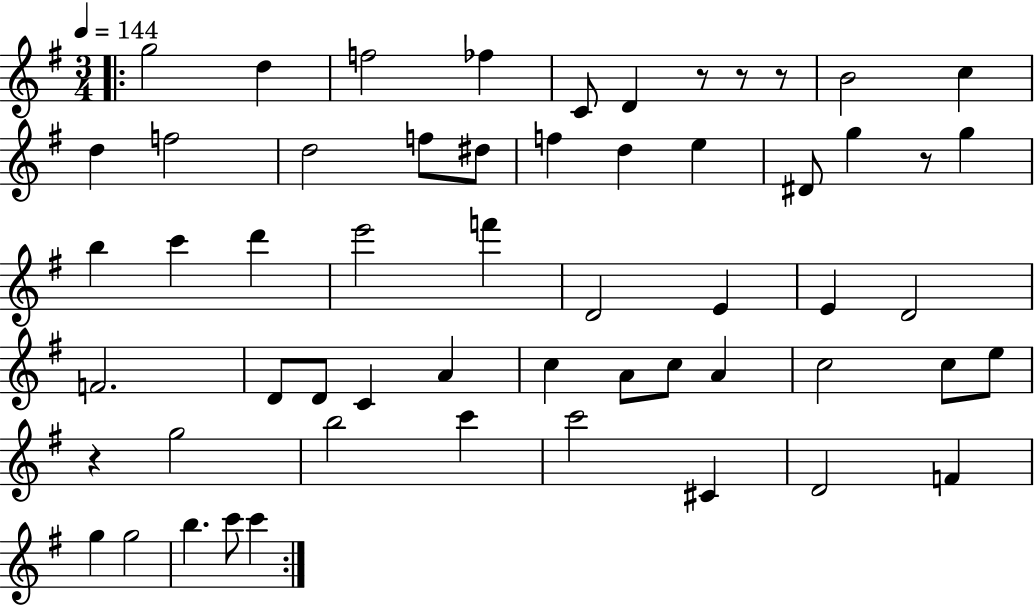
X:1
T:
M:3/4
L:1/8
Q:1/4=144
K:G
|: g4 d2 | =f4 _f2 | C D2 z z z | B4 c2 |
d2 =f4 | d4 =f ^d | =f2 d2 e2 | ^D g2 z g2 |
b2 c'2 d'2 | e'4 =f'2 | D4 E2 | E2 D4 |
=F6 | D D C2 A2 | c2 A c A2 | c4 c e |
z2 g4 | b4 c'2 | c'4 ^C2 | D4 =F2 |
g2 g4 | b3 c' c'2 :|